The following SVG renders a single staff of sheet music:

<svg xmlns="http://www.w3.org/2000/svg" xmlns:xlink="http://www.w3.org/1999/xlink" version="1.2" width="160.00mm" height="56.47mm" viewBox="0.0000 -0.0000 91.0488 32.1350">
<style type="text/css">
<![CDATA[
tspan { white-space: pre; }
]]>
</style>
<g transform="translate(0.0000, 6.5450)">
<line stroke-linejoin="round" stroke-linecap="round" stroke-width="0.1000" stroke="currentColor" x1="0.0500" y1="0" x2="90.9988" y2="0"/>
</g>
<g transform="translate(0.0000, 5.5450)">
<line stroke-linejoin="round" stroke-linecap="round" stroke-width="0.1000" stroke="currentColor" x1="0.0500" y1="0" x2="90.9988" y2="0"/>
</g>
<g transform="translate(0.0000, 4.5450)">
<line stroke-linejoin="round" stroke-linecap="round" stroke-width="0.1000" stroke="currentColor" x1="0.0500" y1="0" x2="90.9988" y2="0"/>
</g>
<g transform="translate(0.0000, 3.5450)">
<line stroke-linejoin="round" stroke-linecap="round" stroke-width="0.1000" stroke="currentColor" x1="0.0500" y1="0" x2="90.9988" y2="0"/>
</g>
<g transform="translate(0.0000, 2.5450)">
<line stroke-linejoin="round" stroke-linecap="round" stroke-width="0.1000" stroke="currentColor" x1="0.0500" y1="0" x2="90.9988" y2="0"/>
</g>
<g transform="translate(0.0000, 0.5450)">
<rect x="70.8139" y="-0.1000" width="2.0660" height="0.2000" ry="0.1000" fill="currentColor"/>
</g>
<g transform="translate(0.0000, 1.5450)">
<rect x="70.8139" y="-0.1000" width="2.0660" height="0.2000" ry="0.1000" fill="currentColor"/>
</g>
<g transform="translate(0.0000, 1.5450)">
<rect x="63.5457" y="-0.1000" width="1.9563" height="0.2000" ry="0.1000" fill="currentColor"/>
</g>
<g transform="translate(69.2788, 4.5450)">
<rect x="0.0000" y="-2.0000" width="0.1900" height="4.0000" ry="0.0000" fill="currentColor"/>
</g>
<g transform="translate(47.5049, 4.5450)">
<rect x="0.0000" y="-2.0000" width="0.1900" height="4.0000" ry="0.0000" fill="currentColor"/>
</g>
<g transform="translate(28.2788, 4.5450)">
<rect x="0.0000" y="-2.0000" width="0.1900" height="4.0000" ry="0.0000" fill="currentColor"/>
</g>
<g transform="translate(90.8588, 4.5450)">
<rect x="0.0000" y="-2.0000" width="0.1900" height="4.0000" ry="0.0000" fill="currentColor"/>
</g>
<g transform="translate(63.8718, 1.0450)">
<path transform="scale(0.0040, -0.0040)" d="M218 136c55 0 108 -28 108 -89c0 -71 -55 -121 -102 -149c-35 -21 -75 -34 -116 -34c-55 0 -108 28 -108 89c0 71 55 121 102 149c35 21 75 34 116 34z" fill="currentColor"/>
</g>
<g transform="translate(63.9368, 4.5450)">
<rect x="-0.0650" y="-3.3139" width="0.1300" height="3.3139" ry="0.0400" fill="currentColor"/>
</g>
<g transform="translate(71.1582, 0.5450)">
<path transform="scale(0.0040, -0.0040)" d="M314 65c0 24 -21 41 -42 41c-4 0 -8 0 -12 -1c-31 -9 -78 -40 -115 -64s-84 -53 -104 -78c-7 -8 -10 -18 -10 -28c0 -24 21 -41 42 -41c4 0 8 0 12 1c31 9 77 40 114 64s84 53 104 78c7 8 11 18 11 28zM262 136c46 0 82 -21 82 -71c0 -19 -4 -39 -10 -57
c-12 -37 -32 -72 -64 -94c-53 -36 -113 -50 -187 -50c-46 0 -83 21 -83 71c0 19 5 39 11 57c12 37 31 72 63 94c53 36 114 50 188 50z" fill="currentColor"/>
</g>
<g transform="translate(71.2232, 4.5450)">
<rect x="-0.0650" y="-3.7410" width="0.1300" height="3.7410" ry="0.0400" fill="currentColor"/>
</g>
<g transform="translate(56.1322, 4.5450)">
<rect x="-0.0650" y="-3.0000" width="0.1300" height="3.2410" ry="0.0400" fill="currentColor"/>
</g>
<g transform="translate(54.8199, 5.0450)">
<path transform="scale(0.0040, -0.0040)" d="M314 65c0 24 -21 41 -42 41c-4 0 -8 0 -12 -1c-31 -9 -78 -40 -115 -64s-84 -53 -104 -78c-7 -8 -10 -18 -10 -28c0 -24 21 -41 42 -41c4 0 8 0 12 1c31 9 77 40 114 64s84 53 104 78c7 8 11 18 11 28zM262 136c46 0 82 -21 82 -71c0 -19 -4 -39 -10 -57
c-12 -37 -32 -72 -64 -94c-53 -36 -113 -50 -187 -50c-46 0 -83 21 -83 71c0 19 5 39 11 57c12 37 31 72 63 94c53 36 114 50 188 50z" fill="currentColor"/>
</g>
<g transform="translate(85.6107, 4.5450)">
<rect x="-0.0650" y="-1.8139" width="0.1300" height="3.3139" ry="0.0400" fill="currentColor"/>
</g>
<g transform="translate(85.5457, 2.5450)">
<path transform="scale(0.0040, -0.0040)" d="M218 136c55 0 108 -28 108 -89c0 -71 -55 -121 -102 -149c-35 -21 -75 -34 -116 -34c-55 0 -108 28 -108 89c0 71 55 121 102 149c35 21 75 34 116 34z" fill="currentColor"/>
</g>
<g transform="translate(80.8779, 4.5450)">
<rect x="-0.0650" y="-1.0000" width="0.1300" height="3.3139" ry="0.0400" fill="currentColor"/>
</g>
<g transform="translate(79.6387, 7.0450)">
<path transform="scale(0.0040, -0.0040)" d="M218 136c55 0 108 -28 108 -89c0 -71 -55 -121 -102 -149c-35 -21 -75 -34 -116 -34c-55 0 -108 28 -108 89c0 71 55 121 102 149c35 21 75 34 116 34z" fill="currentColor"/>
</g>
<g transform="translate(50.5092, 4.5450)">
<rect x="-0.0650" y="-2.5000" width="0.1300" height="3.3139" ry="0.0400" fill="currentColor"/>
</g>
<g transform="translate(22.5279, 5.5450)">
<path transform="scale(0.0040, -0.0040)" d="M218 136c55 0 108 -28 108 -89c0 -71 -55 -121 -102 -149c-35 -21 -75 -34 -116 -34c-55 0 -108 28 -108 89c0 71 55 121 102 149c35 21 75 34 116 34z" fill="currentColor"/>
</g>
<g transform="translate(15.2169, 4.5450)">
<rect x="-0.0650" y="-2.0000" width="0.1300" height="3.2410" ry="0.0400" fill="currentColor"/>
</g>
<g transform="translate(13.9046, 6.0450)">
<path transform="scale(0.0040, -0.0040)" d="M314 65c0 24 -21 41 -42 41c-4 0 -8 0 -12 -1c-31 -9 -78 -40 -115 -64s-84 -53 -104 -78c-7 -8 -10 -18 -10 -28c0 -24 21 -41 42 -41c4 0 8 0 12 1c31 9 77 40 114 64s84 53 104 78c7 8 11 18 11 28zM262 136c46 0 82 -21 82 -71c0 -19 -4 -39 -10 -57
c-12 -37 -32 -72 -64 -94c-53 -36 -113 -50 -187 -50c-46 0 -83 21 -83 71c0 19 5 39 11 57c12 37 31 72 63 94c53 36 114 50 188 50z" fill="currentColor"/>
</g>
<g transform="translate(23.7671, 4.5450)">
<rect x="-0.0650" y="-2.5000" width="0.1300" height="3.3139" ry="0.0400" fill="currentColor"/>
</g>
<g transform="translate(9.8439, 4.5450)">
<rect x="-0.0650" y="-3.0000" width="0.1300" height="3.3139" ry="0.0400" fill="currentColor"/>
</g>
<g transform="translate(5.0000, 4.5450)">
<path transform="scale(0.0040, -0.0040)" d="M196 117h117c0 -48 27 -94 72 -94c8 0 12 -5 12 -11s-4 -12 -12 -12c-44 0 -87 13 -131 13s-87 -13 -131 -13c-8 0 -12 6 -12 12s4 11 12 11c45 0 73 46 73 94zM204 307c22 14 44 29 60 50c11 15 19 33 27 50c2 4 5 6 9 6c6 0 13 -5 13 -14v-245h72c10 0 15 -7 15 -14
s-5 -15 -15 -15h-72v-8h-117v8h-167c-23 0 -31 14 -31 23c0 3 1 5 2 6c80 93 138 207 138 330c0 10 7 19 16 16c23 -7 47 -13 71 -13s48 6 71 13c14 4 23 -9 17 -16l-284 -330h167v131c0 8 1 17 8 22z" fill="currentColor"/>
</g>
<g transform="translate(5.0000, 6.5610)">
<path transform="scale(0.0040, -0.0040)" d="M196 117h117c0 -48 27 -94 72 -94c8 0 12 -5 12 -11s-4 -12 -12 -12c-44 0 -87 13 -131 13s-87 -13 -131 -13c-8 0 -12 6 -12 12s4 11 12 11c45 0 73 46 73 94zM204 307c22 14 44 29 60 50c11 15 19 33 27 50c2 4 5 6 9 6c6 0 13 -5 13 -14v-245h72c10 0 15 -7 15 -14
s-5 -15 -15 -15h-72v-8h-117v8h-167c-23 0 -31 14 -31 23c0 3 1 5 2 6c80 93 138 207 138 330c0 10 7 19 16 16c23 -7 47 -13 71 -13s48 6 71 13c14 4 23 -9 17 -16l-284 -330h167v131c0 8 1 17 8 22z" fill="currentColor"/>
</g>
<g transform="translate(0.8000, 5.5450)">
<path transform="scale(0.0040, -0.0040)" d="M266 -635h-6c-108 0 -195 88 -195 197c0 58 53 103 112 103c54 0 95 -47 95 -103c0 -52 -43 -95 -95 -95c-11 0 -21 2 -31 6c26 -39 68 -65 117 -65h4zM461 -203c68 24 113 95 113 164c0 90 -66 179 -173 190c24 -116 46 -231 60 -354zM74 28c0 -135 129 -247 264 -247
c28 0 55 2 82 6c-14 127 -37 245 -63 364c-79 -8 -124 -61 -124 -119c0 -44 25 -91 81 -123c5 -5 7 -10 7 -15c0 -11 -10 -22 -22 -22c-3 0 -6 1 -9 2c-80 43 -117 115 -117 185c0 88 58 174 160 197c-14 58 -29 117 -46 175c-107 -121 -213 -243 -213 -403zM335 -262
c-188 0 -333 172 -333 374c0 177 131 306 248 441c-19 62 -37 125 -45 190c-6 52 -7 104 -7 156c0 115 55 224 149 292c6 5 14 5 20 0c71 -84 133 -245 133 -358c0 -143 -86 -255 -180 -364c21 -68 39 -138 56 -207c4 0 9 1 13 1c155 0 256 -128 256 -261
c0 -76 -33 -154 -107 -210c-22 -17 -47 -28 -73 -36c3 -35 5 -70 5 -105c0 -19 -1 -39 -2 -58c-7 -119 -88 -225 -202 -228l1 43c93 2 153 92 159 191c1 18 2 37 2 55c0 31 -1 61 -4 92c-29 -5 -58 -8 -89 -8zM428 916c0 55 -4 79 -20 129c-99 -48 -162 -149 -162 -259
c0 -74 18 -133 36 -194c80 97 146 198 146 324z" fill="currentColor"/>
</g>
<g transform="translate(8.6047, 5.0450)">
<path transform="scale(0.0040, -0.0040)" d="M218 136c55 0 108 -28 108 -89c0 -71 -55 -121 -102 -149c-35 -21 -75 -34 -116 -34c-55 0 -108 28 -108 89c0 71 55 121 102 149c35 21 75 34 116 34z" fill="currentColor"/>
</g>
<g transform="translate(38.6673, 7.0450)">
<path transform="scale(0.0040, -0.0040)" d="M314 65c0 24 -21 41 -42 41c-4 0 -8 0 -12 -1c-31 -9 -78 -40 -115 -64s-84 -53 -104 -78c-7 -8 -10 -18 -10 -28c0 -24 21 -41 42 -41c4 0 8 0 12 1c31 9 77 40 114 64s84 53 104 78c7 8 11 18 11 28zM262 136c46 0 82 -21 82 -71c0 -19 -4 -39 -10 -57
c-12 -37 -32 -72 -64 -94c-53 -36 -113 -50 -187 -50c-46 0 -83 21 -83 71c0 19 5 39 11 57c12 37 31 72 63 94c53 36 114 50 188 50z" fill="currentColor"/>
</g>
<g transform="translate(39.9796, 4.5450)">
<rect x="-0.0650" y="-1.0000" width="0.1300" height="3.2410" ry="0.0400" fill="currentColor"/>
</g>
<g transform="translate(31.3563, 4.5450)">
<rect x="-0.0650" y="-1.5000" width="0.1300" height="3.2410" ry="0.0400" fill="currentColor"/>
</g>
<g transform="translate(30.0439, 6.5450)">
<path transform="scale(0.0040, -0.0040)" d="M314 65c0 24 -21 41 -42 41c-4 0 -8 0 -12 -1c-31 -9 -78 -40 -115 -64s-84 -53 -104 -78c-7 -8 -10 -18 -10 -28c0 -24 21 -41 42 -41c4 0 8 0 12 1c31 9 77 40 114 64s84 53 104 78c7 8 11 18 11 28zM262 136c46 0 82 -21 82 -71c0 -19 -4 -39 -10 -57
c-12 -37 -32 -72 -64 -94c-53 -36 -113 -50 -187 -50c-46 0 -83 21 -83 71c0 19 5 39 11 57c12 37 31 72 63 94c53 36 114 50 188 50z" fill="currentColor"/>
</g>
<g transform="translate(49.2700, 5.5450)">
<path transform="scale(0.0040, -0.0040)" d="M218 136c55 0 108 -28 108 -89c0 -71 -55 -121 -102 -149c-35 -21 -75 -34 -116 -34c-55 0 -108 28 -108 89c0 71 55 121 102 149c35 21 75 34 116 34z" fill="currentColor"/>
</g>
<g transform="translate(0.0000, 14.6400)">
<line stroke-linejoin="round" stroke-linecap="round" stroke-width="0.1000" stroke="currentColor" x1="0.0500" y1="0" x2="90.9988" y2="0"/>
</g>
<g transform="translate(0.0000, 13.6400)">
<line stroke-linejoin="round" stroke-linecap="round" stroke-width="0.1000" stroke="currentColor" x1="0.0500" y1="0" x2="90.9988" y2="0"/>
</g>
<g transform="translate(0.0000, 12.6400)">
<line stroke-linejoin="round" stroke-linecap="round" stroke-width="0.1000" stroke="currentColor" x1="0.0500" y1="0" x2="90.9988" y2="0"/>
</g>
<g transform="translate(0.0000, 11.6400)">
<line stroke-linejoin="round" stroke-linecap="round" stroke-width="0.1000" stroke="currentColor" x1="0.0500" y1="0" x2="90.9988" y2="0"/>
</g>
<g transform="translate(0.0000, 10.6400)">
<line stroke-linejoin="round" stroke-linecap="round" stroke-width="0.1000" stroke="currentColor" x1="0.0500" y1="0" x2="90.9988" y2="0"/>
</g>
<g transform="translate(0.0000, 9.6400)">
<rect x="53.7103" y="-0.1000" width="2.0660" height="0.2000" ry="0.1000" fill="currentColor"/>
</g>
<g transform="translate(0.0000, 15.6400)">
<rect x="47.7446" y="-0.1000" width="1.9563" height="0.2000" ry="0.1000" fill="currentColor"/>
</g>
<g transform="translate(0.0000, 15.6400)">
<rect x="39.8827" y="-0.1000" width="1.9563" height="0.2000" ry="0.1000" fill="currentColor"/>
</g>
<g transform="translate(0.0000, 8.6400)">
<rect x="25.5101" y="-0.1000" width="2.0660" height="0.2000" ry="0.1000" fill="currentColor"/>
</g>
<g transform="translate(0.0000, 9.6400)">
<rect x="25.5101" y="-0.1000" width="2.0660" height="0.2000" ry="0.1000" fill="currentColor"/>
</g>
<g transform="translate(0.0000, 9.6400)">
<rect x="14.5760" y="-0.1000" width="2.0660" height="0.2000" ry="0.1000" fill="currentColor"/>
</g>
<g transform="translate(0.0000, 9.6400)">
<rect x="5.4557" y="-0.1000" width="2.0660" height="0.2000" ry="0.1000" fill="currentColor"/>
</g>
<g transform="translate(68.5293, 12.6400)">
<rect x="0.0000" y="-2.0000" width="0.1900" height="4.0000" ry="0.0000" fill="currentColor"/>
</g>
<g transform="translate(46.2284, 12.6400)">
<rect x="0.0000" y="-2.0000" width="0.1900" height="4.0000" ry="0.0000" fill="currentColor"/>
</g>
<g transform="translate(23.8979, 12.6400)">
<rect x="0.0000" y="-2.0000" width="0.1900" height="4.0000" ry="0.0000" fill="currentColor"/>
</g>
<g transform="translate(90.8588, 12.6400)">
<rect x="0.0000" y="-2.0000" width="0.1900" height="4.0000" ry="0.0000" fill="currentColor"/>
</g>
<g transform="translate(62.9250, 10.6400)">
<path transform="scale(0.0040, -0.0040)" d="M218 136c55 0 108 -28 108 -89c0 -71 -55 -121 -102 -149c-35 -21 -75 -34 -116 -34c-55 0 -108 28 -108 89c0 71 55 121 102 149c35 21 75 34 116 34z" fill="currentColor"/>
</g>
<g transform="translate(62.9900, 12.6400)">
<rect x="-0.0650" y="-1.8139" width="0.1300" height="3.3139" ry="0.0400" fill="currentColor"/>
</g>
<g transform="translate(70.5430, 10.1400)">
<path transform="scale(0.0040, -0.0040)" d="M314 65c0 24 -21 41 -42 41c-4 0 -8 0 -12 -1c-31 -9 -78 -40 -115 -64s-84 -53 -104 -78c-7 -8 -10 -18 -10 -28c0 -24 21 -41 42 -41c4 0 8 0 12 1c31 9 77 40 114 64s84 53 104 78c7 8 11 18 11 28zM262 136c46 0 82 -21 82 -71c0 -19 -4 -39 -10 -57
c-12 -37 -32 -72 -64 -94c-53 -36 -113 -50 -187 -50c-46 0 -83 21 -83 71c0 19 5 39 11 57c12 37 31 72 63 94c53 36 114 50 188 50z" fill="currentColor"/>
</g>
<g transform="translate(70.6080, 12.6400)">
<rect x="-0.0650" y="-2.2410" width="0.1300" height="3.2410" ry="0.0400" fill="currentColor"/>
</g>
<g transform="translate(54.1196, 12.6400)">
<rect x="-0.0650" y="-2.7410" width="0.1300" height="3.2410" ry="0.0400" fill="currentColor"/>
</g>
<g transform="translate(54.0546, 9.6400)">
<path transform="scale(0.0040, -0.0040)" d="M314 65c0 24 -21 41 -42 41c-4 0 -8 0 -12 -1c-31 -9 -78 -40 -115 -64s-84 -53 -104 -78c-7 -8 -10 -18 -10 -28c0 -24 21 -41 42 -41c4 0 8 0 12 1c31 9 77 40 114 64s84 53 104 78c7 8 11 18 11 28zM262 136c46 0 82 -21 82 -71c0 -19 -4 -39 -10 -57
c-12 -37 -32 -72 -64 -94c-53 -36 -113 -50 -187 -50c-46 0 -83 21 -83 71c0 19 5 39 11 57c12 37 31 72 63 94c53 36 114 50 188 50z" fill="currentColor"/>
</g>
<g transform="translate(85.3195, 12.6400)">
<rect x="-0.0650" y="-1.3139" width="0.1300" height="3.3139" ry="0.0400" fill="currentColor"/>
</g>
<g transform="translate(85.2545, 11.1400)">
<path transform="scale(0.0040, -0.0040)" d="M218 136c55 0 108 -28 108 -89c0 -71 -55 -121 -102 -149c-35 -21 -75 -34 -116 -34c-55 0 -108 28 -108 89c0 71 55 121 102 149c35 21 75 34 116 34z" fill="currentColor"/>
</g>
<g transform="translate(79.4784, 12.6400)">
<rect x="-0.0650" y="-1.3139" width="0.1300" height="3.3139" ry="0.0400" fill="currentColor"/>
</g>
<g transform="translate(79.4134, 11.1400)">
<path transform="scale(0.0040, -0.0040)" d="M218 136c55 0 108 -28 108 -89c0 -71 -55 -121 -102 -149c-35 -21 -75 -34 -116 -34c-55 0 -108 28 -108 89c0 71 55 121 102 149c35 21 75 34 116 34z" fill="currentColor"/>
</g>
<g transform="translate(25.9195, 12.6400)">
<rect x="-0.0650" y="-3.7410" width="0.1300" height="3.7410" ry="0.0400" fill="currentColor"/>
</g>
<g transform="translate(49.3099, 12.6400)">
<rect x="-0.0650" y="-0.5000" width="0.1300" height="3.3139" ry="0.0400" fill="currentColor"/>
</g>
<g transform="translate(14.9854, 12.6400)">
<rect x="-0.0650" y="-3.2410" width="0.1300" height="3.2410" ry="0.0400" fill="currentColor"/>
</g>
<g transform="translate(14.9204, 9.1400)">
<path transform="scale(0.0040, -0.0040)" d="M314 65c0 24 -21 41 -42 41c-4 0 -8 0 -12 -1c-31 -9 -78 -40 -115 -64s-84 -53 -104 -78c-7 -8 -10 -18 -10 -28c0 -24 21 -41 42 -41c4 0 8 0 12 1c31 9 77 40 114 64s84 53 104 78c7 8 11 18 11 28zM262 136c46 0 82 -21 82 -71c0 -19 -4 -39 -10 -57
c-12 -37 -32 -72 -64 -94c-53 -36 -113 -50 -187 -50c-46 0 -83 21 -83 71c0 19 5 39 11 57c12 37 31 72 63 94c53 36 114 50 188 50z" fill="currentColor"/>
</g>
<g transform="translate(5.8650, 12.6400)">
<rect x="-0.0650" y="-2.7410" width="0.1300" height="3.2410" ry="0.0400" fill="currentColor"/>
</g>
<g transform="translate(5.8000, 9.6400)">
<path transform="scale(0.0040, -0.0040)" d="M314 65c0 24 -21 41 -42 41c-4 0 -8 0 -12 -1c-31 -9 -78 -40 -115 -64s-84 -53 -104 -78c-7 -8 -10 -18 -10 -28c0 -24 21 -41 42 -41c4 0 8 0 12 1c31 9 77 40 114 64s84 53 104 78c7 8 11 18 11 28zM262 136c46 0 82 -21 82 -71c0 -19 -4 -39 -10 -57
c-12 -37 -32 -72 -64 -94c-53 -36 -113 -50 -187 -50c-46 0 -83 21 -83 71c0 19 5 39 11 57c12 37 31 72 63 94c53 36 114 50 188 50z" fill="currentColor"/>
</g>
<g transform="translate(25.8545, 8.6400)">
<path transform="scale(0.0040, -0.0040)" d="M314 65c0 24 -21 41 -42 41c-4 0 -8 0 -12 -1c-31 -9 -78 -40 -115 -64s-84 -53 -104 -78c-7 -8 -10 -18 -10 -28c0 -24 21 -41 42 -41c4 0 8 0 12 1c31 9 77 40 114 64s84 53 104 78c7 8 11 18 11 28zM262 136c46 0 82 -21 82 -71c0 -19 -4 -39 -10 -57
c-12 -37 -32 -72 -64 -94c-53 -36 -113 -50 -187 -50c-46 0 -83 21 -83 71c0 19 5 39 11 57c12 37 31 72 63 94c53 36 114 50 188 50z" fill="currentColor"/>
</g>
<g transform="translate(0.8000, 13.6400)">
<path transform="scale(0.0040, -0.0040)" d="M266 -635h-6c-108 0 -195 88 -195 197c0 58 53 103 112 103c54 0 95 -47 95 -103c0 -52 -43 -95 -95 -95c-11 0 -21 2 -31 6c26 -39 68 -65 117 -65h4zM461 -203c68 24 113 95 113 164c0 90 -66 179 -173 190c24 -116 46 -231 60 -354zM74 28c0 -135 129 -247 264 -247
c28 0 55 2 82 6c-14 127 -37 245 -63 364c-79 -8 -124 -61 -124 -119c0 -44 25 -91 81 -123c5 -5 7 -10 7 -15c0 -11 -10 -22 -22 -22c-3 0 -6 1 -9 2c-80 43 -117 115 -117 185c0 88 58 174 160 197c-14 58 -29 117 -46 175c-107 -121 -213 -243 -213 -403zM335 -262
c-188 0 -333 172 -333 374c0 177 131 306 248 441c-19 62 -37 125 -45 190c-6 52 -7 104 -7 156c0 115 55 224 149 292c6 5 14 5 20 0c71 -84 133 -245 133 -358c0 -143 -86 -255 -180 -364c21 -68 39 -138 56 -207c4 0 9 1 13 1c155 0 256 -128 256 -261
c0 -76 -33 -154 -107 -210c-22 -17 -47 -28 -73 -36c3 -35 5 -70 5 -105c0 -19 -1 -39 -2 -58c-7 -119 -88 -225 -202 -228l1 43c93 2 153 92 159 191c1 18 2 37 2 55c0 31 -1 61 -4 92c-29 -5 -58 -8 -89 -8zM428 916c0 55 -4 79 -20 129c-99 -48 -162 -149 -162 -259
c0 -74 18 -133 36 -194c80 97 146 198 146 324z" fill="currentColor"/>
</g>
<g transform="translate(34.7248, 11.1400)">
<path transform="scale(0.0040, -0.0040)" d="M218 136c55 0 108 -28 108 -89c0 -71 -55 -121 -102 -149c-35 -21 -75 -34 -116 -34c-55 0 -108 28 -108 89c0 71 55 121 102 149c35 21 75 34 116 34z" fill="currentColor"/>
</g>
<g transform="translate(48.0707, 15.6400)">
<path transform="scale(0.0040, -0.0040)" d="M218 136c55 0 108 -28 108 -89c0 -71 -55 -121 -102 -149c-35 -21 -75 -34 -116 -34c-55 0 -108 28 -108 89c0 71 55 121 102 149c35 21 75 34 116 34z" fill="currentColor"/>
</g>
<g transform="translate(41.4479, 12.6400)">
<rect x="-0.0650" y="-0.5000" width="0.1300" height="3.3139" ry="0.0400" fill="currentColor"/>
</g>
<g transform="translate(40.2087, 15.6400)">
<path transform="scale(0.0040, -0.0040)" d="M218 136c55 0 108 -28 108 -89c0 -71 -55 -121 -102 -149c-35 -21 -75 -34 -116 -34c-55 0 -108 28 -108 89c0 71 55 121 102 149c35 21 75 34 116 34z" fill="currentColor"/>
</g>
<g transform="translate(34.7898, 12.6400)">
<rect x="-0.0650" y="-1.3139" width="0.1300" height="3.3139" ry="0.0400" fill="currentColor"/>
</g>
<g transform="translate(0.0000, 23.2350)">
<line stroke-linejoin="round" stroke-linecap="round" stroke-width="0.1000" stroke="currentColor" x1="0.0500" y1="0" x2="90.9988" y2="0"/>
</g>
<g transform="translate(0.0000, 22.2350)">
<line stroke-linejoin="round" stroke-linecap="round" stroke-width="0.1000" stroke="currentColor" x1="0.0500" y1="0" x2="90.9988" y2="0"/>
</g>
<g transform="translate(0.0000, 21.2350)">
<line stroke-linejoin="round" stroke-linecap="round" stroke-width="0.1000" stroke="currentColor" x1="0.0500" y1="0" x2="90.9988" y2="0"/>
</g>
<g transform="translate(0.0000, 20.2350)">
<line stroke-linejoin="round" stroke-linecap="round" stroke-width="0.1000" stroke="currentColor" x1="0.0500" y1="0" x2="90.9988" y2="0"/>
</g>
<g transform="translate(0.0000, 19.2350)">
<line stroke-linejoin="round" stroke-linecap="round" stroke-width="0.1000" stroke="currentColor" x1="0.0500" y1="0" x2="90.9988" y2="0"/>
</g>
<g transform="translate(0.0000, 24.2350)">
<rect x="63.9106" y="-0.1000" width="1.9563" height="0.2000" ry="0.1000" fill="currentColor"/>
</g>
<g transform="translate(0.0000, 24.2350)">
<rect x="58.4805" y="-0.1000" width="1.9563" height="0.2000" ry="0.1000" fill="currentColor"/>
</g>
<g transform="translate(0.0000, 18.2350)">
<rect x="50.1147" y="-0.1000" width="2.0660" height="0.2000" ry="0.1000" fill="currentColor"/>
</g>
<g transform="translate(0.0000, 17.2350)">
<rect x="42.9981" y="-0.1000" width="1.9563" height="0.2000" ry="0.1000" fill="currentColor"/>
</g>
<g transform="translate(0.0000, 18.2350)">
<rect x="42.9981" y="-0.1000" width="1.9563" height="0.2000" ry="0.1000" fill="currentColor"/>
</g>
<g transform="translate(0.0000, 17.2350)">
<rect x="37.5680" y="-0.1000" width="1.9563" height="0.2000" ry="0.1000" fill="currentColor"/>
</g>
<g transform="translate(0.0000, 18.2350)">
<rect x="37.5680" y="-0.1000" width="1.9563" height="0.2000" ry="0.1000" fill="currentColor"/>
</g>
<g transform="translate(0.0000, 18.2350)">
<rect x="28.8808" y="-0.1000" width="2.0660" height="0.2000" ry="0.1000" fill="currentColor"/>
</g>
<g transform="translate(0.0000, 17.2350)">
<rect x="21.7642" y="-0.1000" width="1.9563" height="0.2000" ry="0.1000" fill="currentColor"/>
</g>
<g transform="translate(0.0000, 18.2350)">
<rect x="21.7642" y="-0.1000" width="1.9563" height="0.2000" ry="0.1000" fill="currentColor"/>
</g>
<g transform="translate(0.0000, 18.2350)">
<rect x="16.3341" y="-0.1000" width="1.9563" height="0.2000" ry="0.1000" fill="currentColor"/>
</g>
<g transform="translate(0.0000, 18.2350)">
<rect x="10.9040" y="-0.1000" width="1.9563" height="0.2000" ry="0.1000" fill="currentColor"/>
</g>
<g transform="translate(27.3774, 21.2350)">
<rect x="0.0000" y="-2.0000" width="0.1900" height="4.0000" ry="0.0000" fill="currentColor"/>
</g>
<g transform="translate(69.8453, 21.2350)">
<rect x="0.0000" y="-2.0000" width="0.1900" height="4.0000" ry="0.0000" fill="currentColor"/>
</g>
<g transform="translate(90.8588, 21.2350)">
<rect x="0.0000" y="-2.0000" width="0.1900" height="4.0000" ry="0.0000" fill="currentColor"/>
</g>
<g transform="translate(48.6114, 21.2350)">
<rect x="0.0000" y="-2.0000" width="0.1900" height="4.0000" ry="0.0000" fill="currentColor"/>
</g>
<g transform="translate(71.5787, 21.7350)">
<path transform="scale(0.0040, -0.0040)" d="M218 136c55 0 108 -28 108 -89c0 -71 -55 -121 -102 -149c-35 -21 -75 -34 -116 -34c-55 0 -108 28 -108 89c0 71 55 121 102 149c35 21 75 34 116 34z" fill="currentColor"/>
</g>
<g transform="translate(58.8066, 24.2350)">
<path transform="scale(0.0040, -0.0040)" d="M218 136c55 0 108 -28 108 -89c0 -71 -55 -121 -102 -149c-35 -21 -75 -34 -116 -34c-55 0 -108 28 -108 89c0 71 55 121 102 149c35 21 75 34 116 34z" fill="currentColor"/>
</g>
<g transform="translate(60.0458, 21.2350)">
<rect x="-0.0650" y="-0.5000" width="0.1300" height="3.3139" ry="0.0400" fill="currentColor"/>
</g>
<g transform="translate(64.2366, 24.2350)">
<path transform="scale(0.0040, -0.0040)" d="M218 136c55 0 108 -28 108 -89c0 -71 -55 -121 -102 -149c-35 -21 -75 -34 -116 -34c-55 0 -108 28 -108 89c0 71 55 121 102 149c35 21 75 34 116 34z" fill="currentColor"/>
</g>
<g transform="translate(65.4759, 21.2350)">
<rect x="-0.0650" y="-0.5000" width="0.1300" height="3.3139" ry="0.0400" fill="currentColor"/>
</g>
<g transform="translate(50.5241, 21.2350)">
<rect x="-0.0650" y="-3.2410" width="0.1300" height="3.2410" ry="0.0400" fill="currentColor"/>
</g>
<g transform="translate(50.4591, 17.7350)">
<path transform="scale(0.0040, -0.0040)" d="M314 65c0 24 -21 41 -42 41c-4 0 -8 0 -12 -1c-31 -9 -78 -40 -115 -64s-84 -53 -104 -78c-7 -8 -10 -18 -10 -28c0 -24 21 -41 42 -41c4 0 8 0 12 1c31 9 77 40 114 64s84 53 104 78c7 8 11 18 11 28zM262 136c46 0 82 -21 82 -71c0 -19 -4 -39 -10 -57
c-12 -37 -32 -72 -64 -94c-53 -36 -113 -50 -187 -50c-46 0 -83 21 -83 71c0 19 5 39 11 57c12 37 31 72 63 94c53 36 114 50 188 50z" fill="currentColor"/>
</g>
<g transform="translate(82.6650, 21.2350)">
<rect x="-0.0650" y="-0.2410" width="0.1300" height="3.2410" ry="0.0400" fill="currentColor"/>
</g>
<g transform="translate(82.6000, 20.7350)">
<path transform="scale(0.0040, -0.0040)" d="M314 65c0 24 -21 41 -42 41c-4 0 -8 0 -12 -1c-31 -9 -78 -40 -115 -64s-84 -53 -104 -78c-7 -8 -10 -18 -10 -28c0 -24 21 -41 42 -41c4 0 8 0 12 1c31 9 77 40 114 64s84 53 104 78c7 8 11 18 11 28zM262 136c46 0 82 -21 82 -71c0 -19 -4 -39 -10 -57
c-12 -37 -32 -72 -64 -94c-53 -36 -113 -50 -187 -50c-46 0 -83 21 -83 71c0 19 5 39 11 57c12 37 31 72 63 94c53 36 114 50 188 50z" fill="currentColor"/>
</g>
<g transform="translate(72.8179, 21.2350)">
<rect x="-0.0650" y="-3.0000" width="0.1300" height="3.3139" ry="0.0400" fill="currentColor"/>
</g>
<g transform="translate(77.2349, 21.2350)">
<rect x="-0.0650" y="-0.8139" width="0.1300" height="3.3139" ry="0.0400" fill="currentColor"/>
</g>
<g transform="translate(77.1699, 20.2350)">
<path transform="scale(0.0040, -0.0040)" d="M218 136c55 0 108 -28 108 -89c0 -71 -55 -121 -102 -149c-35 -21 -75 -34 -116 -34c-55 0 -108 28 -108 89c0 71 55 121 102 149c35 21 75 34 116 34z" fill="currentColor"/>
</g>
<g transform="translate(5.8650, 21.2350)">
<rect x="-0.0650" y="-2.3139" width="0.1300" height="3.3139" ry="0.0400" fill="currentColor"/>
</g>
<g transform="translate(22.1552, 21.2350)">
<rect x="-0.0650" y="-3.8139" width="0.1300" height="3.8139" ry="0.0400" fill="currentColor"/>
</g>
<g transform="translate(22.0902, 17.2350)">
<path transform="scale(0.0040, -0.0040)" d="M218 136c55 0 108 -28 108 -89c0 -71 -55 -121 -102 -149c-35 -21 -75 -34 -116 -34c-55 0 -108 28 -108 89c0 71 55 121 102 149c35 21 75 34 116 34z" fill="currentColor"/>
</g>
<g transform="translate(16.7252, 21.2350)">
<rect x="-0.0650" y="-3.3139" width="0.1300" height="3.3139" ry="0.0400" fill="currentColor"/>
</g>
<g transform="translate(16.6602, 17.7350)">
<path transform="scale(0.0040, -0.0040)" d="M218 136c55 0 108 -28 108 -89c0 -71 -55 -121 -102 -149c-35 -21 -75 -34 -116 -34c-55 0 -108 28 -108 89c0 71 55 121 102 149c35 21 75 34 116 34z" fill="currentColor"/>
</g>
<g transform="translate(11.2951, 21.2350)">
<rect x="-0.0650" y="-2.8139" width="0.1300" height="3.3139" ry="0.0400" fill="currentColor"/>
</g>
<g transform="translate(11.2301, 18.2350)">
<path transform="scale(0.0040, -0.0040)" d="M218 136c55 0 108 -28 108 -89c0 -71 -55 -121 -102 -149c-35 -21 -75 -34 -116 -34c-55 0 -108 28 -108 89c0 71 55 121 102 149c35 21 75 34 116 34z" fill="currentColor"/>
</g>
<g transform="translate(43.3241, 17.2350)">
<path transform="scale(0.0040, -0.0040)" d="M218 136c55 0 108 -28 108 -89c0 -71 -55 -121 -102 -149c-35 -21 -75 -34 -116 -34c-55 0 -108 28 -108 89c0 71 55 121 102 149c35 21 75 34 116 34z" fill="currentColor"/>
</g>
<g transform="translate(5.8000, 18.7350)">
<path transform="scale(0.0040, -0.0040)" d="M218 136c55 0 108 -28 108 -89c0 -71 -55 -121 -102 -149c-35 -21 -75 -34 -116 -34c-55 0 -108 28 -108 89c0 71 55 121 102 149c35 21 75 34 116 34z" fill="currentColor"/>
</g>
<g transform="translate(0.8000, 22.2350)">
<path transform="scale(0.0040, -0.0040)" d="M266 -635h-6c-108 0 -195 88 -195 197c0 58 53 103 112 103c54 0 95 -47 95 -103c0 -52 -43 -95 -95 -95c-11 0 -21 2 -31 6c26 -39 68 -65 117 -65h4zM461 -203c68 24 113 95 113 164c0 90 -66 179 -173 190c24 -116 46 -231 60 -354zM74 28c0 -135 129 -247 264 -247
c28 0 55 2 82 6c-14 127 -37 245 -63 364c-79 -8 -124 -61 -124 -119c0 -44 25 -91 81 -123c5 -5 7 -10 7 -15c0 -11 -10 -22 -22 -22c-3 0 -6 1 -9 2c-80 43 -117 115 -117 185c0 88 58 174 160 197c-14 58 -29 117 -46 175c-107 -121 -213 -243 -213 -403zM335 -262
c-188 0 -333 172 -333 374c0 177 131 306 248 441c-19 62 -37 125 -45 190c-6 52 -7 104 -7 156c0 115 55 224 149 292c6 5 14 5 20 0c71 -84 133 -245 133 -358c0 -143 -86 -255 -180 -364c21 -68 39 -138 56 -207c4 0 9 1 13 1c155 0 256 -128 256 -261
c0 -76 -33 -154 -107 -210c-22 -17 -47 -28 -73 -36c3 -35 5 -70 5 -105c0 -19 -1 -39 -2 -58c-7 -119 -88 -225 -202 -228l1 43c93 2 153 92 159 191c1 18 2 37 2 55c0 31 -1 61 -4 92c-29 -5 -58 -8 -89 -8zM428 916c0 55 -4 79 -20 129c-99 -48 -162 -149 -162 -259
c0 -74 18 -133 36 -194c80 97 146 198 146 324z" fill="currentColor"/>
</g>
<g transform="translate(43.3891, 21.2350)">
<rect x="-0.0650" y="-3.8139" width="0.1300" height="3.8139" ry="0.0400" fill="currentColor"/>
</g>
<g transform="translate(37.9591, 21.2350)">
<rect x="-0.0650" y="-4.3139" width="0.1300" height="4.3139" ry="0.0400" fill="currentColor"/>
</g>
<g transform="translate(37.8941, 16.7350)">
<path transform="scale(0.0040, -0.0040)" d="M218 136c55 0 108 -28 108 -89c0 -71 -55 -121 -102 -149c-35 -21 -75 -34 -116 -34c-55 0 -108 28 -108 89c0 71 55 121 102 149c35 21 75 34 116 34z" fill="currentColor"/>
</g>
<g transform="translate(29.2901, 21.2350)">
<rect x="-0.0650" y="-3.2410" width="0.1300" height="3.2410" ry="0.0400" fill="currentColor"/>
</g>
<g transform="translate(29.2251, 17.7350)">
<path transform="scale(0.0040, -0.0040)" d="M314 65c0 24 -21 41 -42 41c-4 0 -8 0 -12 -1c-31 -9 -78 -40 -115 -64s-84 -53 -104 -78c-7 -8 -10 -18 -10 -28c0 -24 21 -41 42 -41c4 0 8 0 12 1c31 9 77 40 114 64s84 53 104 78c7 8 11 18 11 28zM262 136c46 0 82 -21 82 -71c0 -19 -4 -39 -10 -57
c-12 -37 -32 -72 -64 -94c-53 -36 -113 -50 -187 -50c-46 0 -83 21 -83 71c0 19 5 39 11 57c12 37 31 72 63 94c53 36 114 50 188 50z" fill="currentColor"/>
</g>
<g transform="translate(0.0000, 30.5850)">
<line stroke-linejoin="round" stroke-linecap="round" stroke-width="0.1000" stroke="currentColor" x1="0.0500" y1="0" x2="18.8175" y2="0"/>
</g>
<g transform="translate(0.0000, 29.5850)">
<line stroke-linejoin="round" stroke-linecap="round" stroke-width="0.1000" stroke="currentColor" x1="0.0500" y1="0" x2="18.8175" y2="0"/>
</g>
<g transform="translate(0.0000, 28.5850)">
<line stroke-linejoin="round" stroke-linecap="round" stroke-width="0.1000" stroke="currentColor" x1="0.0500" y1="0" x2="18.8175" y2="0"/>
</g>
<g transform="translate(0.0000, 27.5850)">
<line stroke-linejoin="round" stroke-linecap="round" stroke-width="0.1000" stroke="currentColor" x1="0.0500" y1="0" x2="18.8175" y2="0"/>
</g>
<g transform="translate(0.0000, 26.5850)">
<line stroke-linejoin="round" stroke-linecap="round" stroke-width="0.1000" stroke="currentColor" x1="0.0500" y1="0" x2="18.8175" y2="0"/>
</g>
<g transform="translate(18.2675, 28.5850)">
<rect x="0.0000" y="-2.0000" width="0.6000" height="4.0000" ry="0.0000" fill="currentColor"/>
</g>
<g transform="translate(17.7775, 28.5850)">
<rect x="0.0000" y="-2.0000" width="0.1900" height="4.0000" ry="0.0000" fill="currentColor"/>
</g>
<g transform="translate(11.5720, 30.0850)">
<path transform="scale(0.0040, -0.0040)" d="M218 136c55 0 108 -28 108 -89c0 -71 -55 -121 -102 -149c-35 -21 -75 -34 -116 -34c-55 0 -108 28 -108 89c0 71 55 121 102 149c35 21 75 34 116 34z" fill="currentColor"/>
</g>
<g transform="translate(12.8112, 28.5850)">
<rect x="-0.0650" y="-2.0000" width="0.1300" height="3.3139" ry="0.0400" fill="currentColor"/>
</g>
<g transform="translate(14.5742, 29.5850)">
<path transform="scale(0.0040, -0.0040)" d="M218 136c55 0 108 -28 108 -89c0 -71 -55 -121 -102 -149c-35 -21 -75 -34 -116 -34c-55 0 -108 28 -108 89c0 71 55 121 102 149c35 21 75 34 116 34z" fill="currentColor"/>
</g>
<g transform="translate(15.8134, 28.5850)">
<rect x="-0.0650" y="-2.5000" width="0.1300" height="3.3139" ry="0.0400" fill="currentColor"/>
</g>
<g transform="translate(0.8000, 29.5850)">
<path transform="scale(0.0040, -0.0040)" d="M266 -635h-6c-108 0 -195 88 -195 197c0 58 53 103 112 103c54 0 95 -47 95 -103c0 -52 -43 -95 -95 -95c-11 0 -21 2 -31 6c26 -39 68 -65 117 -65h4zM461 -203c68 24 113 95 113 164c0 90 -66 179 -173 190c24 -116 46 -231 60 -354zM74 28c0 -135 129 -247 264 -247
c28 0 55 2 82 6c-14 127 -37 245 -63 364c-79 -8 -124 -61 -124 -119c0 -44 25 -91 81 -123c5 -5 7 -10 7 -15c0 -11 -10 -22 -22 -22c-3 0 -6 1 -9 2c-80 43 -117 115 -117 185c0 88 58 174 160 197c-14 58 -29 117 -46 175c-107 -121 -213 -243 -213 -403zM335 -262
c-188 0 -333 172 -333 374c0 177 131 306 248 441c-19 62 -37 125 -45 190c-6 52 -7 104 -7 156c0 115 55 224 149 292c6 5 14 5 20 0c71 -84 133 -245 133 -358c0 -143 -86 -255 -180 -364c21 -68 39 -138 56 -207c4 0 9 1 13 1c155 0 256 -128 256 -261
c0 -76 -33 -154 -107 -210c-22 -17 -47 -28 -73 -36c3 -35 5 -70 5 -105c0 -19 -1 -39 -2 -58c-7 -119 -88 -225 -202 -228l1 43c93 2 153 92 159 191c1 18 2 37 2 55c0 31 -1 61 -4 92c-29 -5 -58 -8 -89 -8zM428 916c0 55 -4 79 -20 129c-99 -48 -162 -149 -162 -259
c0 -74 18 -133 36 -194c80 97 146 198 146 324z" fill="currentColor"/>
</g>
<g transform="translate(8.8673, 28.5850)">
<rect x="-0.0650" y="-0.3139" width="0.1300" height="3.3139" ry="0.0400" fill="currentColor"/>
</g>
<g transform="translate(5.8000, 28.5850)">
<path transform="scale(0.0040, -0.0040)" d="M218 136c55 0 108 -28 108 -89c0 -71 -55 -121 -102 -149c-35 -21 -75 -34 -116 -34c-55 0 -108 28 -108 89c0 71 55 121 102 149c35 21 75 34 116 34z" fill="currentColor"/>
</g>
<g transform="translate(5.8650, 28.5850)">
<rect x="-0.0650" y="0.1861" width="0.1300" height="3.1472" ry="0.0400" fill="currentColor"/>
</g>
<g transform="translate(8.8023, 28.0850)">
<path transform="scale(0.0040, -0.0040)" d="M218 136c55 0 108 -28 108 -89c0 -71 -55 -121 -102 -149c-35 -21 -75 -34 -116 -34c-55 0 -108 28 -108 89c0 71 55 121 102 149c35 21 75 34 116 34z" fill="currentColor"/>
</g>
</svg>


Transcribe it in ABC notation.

X:1
T:
M:4/4
L:1/8
K:C
A2 F4 G2 | E4 D4 | G2 A4 b2 | c'4 D2 f2 |
a4 b4 | c'4 e2 C2 | C2 a4 f2 | g4 e2 e2 |
g2 a2 b2 c'2 | b4 d'2 c'2 | b4 C2 C2 | A2 d2 c4 |
B2 c2 F2 G2 |]